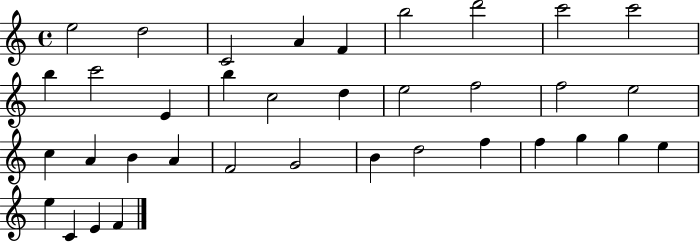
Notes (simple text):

E5/h D5/h C4/h A4/q F4/q B5/h D6/h C6/h C6/h B5/q C6/h E4/q B5/q C5/h D5/q E5/h F5/h F5/h E5/h C5/q A4/q B4/q A4/q F4/h G4/h B4/q D5/h F5/q F5/q G5/q G5/q E5/q E5/q C4/q E4/q F4/q